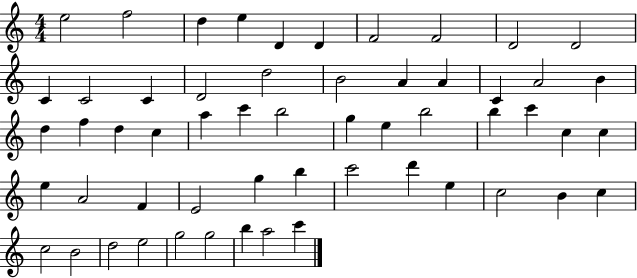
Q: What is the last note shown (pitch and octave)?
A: C6